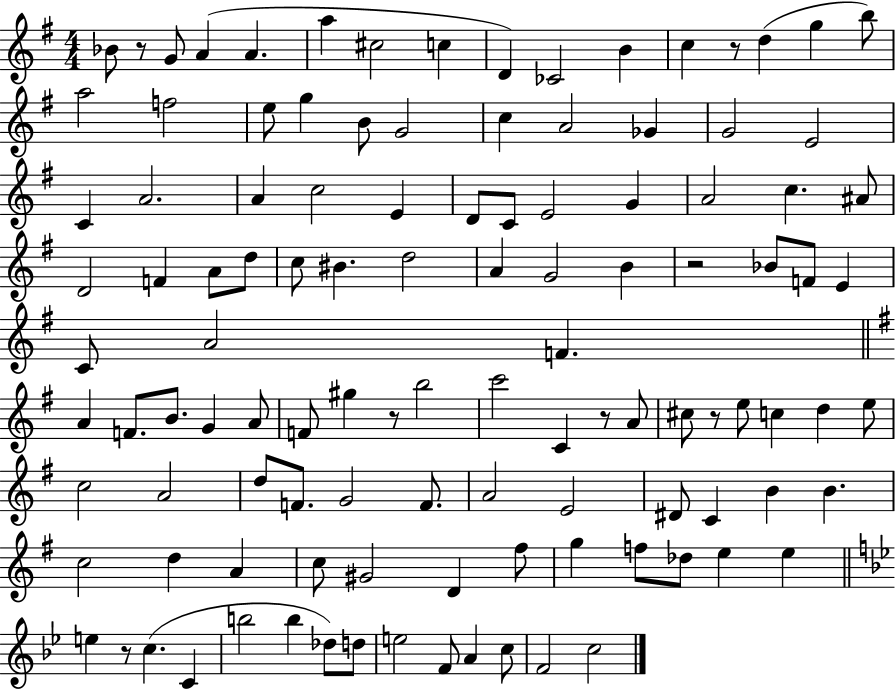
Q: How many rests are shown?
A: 7